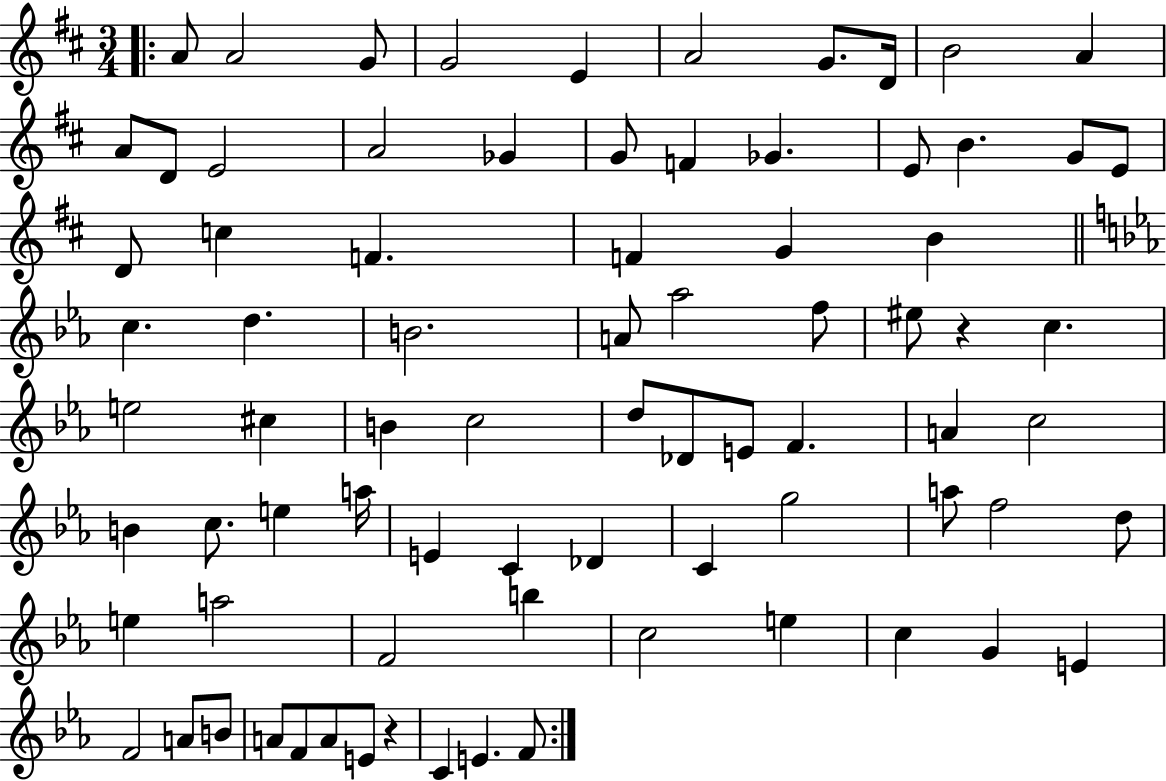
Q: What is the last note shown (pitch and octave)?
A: F4